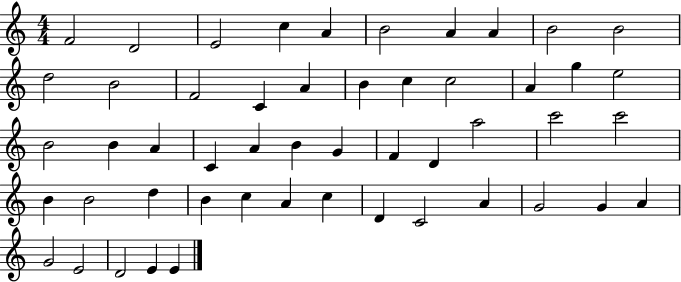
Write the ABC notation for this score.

X:1
T:
M:4/4
L:1/8
K:C
F4 D4 | E4 c2 A2 | B4 A2 A2 | B4 B4 |
d4 B4 | F4 C2 A2 | B2 c2 c4 | A2 g2 e4 |
B4 B2 A2 | C2 A2 B2 G2 | F2 D2 a4 | c'4 c'4 |
B2 B4 d2 | B2 c2 A2 c2 | D2 C4 A2 | G4 G2 A2 |
G4 E4 | D4 E2 E2 |]